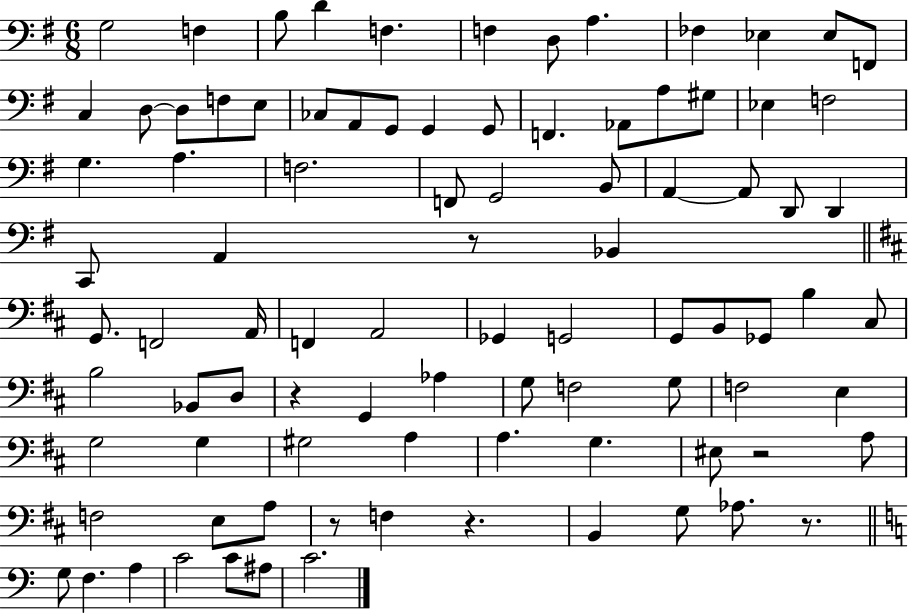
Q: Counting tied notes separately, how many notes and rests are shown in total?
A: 91